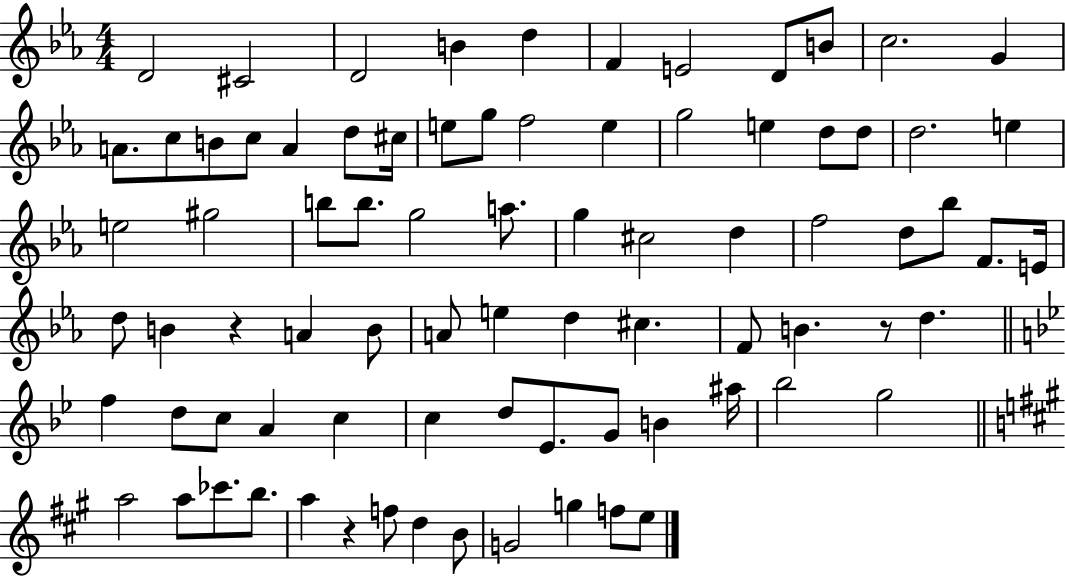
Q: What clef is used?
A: treble